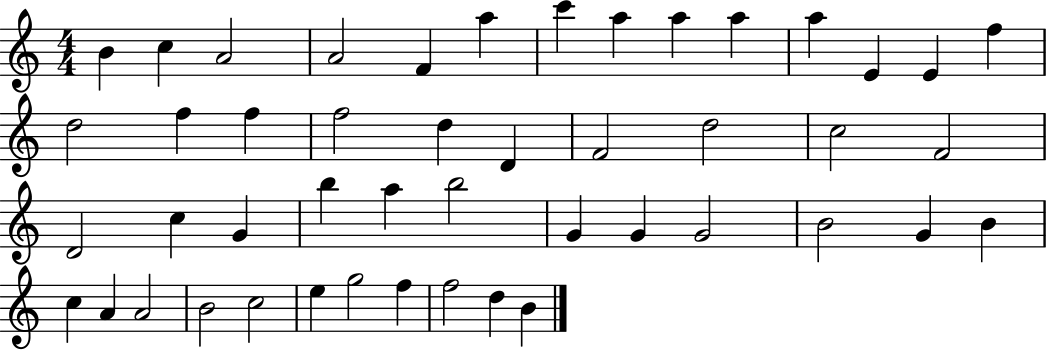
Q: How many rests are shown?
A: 0